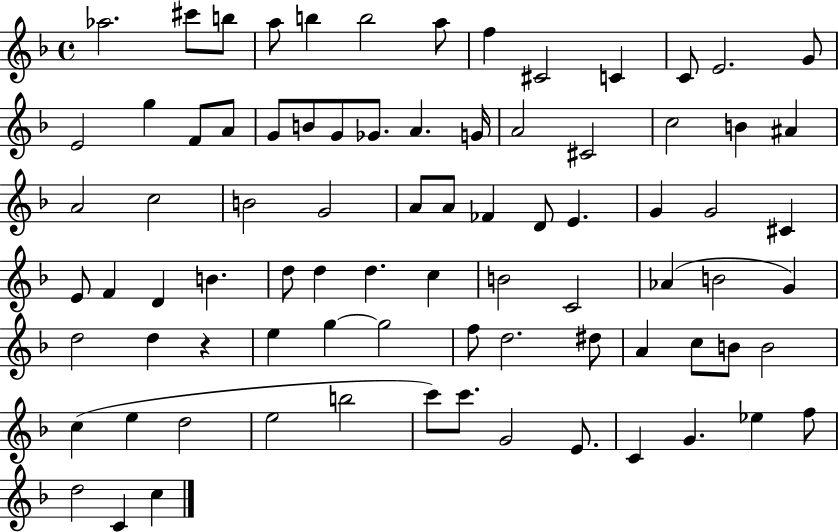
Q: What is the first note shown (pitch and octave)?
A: Ab5